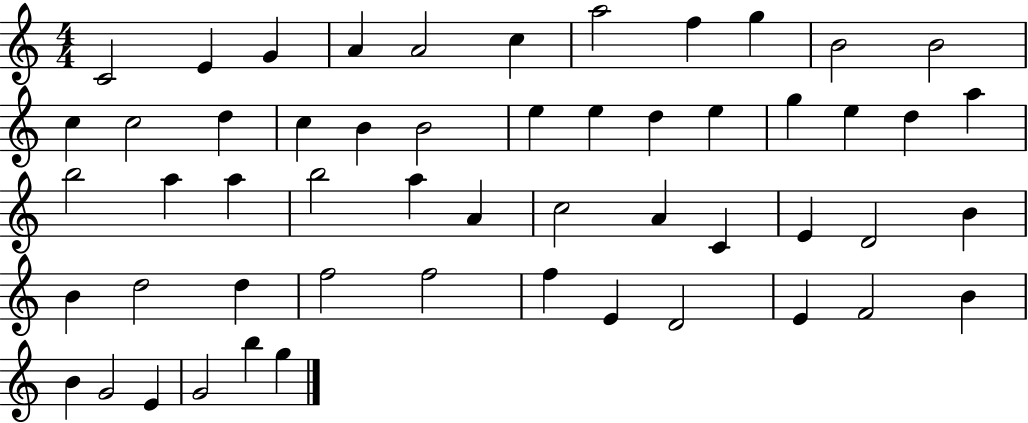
X:1
T:
M:4/4
L:1/8
K:C
C4 E2 G2 | A2 A4 c2 | a4 f2 g2 | B4 B4 |
c2 c4 d2 | c2 B2 B4 | e2 e2 d2 e2 | g2 e2 d2 a2 |
b4 a2 a2 | b4 a2 A2 | c4 A2 C2 | E2 D4 B2 |
B2 d4 d2 | f4 f4 | f2 E2 D4 | E2 F4 B2 |
B2 G4 E2 | G4 b2 g2 |]